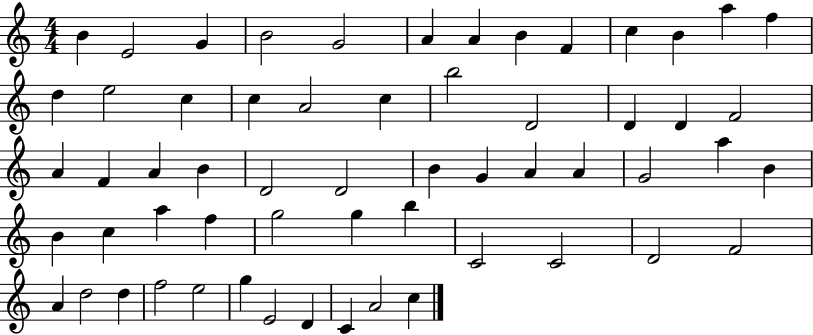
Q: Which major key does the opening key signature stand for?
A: C major